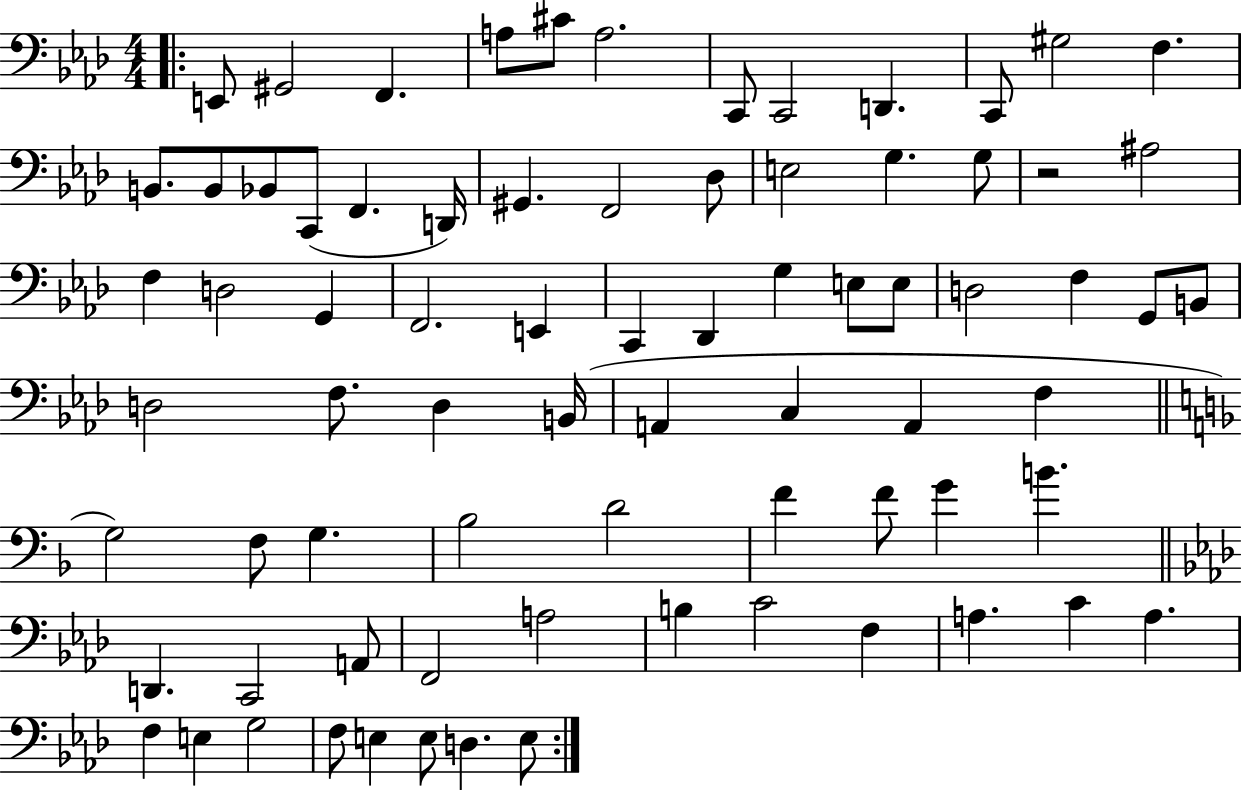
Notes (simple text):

E2/e G#2/h F2/q. A3/e C#4/e A3/h. C2/e C2/h D2/q. C2/e G#3/h F3/q. B2/e. B2/e Bb2/e C2/e F2/q. D2/s G#2/q. F2/h Db3/e E3/h G3/q. G3/e R/h A#3/h F3/q D3/h G2/q F2/h. E2/q C2/q Db2/q G3/q E3/e E3/e D3/h F3/q G2/e B2/e D3/h F3/e. D3/q B2/s A2/q C3/q A2/q F3/q G3/h F3/e G3/q. Bb3/h D4/h F4/q F4/e G4/q B4/q. D2/q. C2/h A2/e F2/h A3/h B3/q C4/h F3/q A3/q. C4/q A3/q. F3/q E3/q G3/h F3/e E3/q E3/e D3/q. E3/e